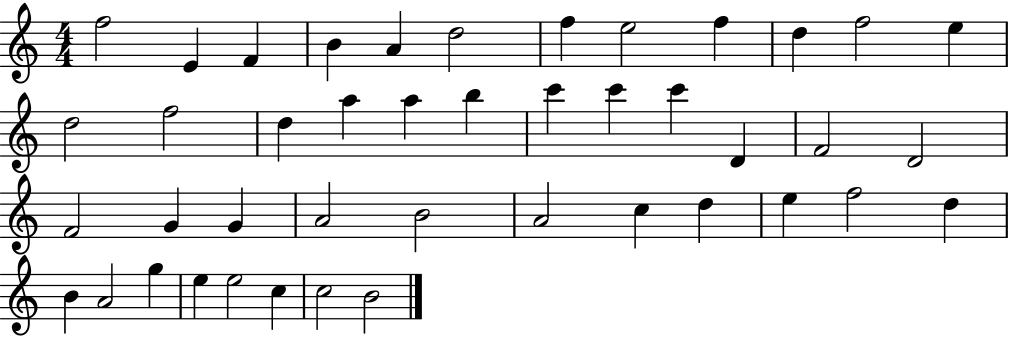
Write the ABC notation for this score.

X:1
T:
M:4/4
L:1/8
K:C
f4 E2 F2 | B2 A2 d4 | f2 e4 f2 | d2 f4 e2 |
d4 f4 | d2 a2 a2 b2 | c'2 c'2 c'2 D2 | F4 D4 |
F4 G2 G2 | A4 B4 | A4 c2 d2 | e2 f4 d2 |
B2 A4 g2 | e2 e4 c2 | c4 B4 |]